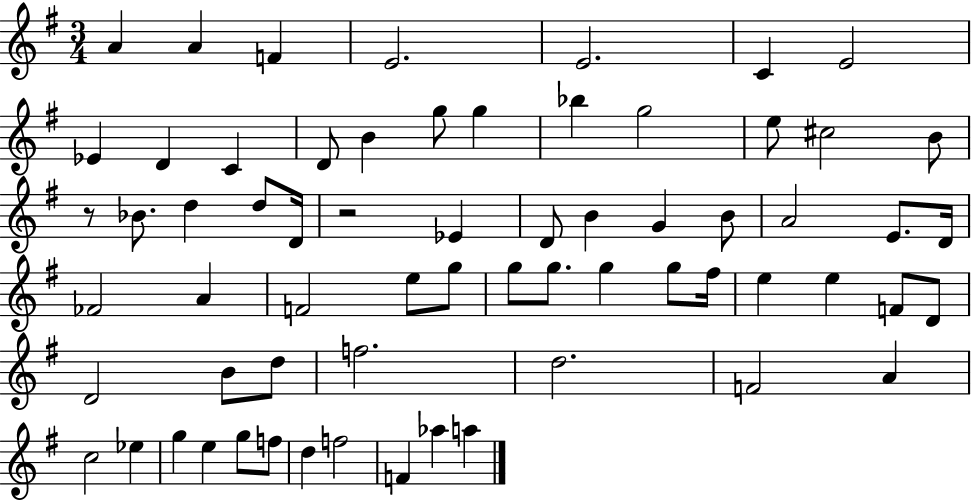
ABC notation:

X:1
T:
M:3/4
L:1/8
K:G
A2 A2 =F2 | E6 | E6 | C2 E4 |
_E2 D2 C2 | D B2 g g2 | _b2 g4 | e ^c4 B |
z _B3/2 d2 d D/2 | z4 _E2 | D B2 G2 B | A4 E3/2 D/2 |
_F4 A2 | =F4 e g | g g3/2 g2 g f/2 | e2 e2 =F D |
D4 B d | =f6 | d6 | =F4 A2 |
c4 _e2 | g2 e2 g =f | d2 =f4 | =F2 _a2 =a2 |]